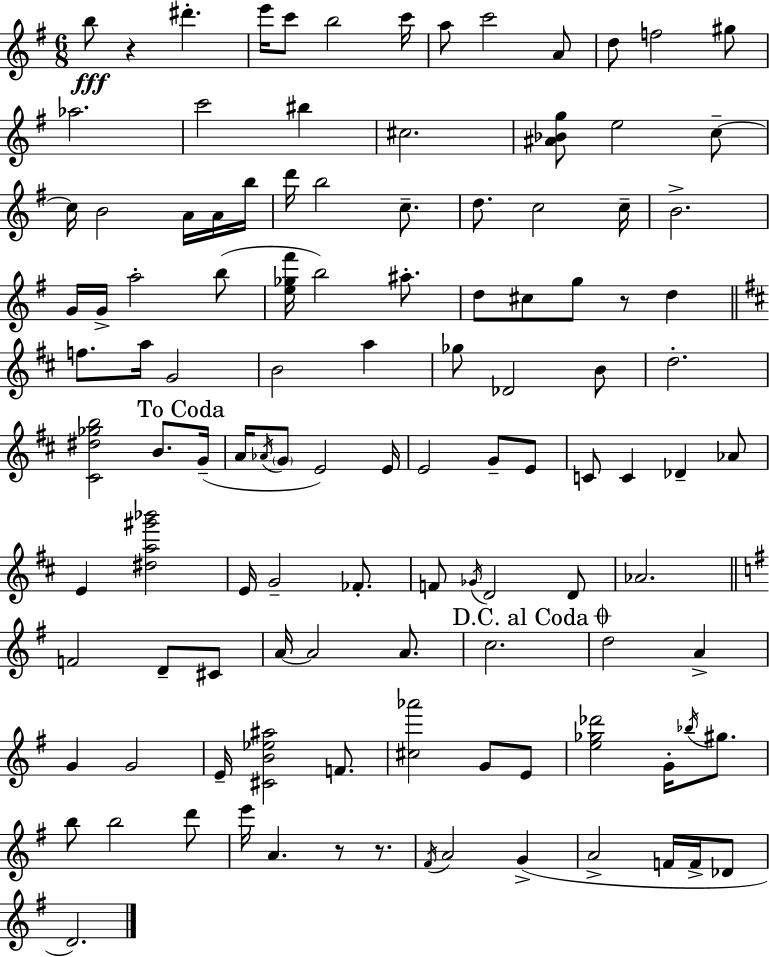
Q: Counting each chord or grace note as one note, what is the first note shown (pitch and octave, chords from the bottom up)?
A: B5